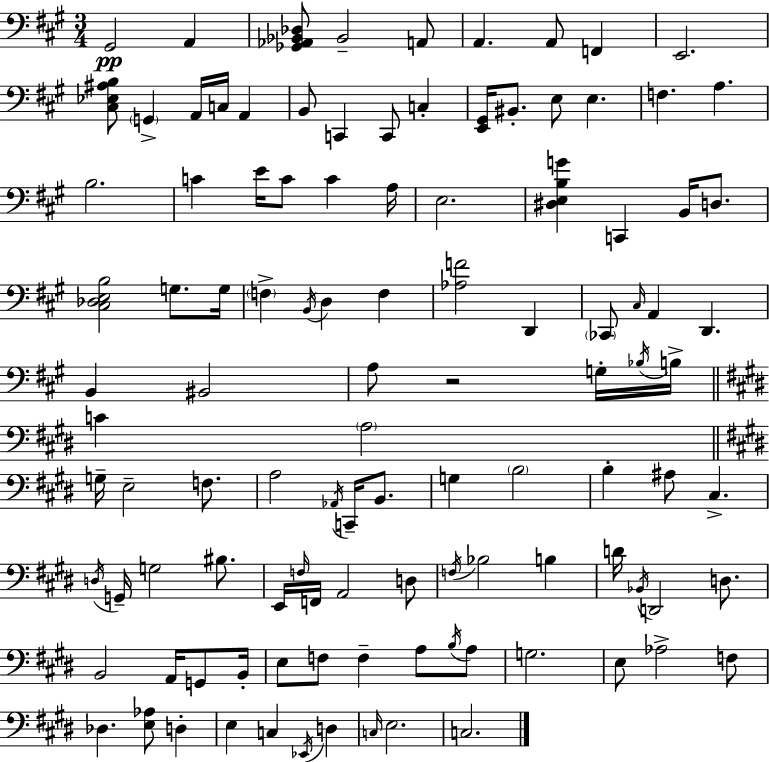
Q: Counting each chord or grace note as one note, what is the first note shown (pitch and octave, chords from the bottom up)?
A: G#2